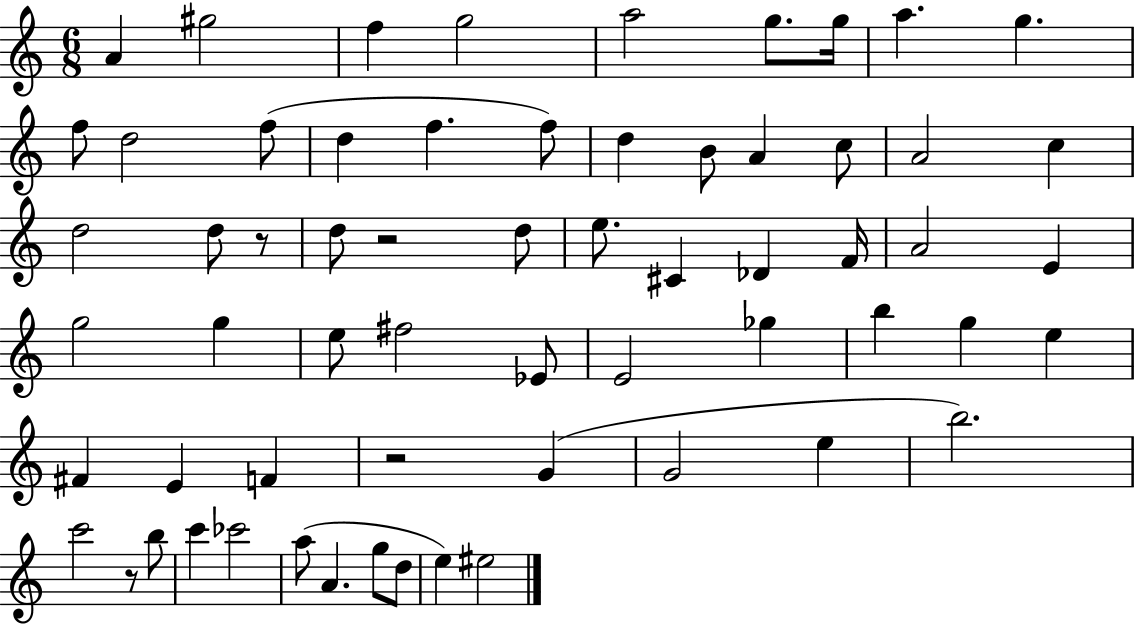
{
  \clef treble
  \numericTimeSignature
  \time 6/8
  \key c \major
  a'4 gis''2 | f''4 g''2 | a''2 g''8. g''16 | a''4. g''4. | \break f''8 d''2 f''8( | d''4 f''4. f''8) | d''4 b'8 a'4 c''8 | a'2 c''4 | \break d''2 d''8 r8 | d''8 r2 d''8 | e''8. cis'4 des'4 f'16 | a'2 e'4 | \break g''2 g''4 | e''8 fis''2 ees'8 | e'2 ges''4 | b''4 g''4 e''4 | \break fis'4 e'4 f'4 | r2 g'4( | g'2 e''4 | b''2.) | \break c'''2 r8 b''8 | c'''4 ces'''2 | a''8( a'4. g''8 d''8 | e''4) eis''2 | \break \bar "|."
}